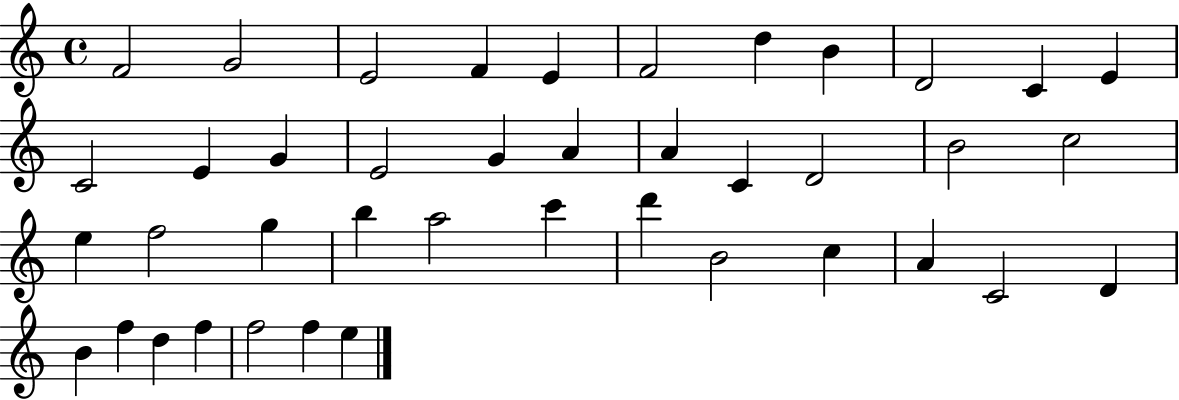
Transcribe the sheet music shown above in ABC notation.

X:1
T:
M:C
L:1/8
K:C
F4 G4 | E4 F2 E2 | F4 d2 B2 | D4 C2 E2 |
C4 E2 G2 | E4 G2 A2 | A2 C2 D4 | B4 c4 |
e2 f4 g2 | b2 a4 c'2 | d'2 B4 c2 | A2 C4 D2 |
B2 f2 d2 f2 | f4 f2 e2 |]